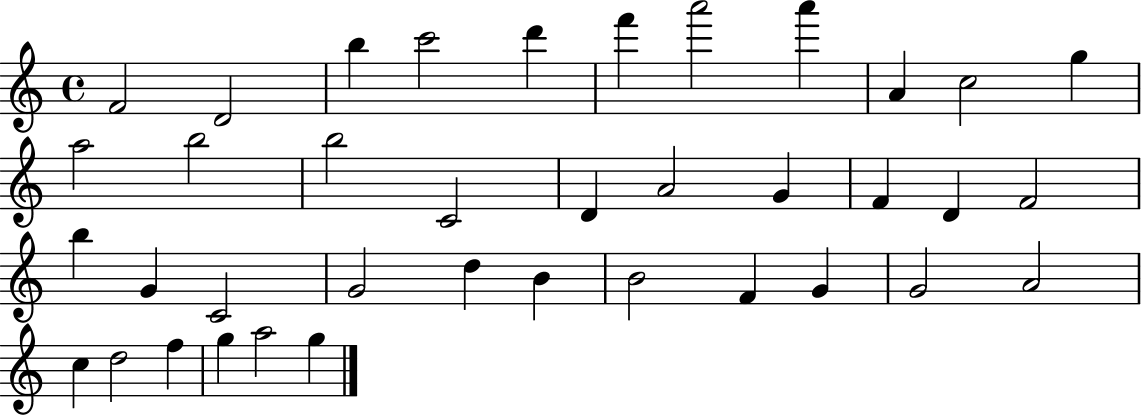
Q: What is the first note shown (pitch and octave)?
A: F4